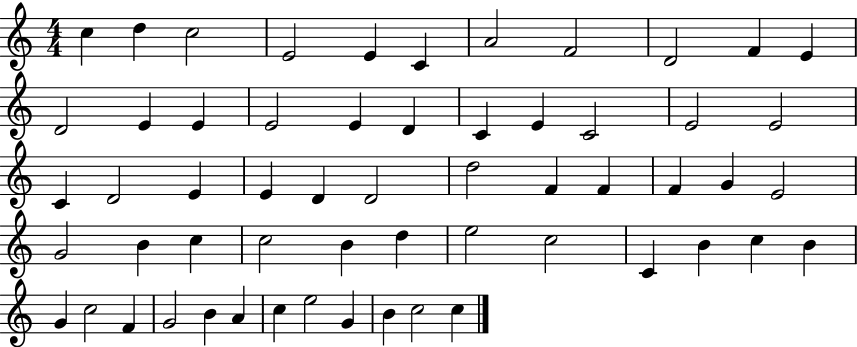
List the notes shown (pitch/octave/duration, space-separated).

C5/q D5/q C5/h E4/h E4/q C4/q A4/h F4/h D4/h F4/q E4/q D4/h E4/q E4/q E4/h E4/q D4/q C4/q E4/q C4/h E4/h E4/h C4/q D4/h E4/q E4/q D4/q D4/h D5/h F4/q F4/q F4/q G4/q E4/h G4/h B4/q C5/q C5/h B4/q D5/q E5/h C5/h C4/q B4/q C5/q B4/q G4/q C5/h F4/q G4/h B4/q A4/q C5/q E5/h G4/q B4/q C5/h C5/q